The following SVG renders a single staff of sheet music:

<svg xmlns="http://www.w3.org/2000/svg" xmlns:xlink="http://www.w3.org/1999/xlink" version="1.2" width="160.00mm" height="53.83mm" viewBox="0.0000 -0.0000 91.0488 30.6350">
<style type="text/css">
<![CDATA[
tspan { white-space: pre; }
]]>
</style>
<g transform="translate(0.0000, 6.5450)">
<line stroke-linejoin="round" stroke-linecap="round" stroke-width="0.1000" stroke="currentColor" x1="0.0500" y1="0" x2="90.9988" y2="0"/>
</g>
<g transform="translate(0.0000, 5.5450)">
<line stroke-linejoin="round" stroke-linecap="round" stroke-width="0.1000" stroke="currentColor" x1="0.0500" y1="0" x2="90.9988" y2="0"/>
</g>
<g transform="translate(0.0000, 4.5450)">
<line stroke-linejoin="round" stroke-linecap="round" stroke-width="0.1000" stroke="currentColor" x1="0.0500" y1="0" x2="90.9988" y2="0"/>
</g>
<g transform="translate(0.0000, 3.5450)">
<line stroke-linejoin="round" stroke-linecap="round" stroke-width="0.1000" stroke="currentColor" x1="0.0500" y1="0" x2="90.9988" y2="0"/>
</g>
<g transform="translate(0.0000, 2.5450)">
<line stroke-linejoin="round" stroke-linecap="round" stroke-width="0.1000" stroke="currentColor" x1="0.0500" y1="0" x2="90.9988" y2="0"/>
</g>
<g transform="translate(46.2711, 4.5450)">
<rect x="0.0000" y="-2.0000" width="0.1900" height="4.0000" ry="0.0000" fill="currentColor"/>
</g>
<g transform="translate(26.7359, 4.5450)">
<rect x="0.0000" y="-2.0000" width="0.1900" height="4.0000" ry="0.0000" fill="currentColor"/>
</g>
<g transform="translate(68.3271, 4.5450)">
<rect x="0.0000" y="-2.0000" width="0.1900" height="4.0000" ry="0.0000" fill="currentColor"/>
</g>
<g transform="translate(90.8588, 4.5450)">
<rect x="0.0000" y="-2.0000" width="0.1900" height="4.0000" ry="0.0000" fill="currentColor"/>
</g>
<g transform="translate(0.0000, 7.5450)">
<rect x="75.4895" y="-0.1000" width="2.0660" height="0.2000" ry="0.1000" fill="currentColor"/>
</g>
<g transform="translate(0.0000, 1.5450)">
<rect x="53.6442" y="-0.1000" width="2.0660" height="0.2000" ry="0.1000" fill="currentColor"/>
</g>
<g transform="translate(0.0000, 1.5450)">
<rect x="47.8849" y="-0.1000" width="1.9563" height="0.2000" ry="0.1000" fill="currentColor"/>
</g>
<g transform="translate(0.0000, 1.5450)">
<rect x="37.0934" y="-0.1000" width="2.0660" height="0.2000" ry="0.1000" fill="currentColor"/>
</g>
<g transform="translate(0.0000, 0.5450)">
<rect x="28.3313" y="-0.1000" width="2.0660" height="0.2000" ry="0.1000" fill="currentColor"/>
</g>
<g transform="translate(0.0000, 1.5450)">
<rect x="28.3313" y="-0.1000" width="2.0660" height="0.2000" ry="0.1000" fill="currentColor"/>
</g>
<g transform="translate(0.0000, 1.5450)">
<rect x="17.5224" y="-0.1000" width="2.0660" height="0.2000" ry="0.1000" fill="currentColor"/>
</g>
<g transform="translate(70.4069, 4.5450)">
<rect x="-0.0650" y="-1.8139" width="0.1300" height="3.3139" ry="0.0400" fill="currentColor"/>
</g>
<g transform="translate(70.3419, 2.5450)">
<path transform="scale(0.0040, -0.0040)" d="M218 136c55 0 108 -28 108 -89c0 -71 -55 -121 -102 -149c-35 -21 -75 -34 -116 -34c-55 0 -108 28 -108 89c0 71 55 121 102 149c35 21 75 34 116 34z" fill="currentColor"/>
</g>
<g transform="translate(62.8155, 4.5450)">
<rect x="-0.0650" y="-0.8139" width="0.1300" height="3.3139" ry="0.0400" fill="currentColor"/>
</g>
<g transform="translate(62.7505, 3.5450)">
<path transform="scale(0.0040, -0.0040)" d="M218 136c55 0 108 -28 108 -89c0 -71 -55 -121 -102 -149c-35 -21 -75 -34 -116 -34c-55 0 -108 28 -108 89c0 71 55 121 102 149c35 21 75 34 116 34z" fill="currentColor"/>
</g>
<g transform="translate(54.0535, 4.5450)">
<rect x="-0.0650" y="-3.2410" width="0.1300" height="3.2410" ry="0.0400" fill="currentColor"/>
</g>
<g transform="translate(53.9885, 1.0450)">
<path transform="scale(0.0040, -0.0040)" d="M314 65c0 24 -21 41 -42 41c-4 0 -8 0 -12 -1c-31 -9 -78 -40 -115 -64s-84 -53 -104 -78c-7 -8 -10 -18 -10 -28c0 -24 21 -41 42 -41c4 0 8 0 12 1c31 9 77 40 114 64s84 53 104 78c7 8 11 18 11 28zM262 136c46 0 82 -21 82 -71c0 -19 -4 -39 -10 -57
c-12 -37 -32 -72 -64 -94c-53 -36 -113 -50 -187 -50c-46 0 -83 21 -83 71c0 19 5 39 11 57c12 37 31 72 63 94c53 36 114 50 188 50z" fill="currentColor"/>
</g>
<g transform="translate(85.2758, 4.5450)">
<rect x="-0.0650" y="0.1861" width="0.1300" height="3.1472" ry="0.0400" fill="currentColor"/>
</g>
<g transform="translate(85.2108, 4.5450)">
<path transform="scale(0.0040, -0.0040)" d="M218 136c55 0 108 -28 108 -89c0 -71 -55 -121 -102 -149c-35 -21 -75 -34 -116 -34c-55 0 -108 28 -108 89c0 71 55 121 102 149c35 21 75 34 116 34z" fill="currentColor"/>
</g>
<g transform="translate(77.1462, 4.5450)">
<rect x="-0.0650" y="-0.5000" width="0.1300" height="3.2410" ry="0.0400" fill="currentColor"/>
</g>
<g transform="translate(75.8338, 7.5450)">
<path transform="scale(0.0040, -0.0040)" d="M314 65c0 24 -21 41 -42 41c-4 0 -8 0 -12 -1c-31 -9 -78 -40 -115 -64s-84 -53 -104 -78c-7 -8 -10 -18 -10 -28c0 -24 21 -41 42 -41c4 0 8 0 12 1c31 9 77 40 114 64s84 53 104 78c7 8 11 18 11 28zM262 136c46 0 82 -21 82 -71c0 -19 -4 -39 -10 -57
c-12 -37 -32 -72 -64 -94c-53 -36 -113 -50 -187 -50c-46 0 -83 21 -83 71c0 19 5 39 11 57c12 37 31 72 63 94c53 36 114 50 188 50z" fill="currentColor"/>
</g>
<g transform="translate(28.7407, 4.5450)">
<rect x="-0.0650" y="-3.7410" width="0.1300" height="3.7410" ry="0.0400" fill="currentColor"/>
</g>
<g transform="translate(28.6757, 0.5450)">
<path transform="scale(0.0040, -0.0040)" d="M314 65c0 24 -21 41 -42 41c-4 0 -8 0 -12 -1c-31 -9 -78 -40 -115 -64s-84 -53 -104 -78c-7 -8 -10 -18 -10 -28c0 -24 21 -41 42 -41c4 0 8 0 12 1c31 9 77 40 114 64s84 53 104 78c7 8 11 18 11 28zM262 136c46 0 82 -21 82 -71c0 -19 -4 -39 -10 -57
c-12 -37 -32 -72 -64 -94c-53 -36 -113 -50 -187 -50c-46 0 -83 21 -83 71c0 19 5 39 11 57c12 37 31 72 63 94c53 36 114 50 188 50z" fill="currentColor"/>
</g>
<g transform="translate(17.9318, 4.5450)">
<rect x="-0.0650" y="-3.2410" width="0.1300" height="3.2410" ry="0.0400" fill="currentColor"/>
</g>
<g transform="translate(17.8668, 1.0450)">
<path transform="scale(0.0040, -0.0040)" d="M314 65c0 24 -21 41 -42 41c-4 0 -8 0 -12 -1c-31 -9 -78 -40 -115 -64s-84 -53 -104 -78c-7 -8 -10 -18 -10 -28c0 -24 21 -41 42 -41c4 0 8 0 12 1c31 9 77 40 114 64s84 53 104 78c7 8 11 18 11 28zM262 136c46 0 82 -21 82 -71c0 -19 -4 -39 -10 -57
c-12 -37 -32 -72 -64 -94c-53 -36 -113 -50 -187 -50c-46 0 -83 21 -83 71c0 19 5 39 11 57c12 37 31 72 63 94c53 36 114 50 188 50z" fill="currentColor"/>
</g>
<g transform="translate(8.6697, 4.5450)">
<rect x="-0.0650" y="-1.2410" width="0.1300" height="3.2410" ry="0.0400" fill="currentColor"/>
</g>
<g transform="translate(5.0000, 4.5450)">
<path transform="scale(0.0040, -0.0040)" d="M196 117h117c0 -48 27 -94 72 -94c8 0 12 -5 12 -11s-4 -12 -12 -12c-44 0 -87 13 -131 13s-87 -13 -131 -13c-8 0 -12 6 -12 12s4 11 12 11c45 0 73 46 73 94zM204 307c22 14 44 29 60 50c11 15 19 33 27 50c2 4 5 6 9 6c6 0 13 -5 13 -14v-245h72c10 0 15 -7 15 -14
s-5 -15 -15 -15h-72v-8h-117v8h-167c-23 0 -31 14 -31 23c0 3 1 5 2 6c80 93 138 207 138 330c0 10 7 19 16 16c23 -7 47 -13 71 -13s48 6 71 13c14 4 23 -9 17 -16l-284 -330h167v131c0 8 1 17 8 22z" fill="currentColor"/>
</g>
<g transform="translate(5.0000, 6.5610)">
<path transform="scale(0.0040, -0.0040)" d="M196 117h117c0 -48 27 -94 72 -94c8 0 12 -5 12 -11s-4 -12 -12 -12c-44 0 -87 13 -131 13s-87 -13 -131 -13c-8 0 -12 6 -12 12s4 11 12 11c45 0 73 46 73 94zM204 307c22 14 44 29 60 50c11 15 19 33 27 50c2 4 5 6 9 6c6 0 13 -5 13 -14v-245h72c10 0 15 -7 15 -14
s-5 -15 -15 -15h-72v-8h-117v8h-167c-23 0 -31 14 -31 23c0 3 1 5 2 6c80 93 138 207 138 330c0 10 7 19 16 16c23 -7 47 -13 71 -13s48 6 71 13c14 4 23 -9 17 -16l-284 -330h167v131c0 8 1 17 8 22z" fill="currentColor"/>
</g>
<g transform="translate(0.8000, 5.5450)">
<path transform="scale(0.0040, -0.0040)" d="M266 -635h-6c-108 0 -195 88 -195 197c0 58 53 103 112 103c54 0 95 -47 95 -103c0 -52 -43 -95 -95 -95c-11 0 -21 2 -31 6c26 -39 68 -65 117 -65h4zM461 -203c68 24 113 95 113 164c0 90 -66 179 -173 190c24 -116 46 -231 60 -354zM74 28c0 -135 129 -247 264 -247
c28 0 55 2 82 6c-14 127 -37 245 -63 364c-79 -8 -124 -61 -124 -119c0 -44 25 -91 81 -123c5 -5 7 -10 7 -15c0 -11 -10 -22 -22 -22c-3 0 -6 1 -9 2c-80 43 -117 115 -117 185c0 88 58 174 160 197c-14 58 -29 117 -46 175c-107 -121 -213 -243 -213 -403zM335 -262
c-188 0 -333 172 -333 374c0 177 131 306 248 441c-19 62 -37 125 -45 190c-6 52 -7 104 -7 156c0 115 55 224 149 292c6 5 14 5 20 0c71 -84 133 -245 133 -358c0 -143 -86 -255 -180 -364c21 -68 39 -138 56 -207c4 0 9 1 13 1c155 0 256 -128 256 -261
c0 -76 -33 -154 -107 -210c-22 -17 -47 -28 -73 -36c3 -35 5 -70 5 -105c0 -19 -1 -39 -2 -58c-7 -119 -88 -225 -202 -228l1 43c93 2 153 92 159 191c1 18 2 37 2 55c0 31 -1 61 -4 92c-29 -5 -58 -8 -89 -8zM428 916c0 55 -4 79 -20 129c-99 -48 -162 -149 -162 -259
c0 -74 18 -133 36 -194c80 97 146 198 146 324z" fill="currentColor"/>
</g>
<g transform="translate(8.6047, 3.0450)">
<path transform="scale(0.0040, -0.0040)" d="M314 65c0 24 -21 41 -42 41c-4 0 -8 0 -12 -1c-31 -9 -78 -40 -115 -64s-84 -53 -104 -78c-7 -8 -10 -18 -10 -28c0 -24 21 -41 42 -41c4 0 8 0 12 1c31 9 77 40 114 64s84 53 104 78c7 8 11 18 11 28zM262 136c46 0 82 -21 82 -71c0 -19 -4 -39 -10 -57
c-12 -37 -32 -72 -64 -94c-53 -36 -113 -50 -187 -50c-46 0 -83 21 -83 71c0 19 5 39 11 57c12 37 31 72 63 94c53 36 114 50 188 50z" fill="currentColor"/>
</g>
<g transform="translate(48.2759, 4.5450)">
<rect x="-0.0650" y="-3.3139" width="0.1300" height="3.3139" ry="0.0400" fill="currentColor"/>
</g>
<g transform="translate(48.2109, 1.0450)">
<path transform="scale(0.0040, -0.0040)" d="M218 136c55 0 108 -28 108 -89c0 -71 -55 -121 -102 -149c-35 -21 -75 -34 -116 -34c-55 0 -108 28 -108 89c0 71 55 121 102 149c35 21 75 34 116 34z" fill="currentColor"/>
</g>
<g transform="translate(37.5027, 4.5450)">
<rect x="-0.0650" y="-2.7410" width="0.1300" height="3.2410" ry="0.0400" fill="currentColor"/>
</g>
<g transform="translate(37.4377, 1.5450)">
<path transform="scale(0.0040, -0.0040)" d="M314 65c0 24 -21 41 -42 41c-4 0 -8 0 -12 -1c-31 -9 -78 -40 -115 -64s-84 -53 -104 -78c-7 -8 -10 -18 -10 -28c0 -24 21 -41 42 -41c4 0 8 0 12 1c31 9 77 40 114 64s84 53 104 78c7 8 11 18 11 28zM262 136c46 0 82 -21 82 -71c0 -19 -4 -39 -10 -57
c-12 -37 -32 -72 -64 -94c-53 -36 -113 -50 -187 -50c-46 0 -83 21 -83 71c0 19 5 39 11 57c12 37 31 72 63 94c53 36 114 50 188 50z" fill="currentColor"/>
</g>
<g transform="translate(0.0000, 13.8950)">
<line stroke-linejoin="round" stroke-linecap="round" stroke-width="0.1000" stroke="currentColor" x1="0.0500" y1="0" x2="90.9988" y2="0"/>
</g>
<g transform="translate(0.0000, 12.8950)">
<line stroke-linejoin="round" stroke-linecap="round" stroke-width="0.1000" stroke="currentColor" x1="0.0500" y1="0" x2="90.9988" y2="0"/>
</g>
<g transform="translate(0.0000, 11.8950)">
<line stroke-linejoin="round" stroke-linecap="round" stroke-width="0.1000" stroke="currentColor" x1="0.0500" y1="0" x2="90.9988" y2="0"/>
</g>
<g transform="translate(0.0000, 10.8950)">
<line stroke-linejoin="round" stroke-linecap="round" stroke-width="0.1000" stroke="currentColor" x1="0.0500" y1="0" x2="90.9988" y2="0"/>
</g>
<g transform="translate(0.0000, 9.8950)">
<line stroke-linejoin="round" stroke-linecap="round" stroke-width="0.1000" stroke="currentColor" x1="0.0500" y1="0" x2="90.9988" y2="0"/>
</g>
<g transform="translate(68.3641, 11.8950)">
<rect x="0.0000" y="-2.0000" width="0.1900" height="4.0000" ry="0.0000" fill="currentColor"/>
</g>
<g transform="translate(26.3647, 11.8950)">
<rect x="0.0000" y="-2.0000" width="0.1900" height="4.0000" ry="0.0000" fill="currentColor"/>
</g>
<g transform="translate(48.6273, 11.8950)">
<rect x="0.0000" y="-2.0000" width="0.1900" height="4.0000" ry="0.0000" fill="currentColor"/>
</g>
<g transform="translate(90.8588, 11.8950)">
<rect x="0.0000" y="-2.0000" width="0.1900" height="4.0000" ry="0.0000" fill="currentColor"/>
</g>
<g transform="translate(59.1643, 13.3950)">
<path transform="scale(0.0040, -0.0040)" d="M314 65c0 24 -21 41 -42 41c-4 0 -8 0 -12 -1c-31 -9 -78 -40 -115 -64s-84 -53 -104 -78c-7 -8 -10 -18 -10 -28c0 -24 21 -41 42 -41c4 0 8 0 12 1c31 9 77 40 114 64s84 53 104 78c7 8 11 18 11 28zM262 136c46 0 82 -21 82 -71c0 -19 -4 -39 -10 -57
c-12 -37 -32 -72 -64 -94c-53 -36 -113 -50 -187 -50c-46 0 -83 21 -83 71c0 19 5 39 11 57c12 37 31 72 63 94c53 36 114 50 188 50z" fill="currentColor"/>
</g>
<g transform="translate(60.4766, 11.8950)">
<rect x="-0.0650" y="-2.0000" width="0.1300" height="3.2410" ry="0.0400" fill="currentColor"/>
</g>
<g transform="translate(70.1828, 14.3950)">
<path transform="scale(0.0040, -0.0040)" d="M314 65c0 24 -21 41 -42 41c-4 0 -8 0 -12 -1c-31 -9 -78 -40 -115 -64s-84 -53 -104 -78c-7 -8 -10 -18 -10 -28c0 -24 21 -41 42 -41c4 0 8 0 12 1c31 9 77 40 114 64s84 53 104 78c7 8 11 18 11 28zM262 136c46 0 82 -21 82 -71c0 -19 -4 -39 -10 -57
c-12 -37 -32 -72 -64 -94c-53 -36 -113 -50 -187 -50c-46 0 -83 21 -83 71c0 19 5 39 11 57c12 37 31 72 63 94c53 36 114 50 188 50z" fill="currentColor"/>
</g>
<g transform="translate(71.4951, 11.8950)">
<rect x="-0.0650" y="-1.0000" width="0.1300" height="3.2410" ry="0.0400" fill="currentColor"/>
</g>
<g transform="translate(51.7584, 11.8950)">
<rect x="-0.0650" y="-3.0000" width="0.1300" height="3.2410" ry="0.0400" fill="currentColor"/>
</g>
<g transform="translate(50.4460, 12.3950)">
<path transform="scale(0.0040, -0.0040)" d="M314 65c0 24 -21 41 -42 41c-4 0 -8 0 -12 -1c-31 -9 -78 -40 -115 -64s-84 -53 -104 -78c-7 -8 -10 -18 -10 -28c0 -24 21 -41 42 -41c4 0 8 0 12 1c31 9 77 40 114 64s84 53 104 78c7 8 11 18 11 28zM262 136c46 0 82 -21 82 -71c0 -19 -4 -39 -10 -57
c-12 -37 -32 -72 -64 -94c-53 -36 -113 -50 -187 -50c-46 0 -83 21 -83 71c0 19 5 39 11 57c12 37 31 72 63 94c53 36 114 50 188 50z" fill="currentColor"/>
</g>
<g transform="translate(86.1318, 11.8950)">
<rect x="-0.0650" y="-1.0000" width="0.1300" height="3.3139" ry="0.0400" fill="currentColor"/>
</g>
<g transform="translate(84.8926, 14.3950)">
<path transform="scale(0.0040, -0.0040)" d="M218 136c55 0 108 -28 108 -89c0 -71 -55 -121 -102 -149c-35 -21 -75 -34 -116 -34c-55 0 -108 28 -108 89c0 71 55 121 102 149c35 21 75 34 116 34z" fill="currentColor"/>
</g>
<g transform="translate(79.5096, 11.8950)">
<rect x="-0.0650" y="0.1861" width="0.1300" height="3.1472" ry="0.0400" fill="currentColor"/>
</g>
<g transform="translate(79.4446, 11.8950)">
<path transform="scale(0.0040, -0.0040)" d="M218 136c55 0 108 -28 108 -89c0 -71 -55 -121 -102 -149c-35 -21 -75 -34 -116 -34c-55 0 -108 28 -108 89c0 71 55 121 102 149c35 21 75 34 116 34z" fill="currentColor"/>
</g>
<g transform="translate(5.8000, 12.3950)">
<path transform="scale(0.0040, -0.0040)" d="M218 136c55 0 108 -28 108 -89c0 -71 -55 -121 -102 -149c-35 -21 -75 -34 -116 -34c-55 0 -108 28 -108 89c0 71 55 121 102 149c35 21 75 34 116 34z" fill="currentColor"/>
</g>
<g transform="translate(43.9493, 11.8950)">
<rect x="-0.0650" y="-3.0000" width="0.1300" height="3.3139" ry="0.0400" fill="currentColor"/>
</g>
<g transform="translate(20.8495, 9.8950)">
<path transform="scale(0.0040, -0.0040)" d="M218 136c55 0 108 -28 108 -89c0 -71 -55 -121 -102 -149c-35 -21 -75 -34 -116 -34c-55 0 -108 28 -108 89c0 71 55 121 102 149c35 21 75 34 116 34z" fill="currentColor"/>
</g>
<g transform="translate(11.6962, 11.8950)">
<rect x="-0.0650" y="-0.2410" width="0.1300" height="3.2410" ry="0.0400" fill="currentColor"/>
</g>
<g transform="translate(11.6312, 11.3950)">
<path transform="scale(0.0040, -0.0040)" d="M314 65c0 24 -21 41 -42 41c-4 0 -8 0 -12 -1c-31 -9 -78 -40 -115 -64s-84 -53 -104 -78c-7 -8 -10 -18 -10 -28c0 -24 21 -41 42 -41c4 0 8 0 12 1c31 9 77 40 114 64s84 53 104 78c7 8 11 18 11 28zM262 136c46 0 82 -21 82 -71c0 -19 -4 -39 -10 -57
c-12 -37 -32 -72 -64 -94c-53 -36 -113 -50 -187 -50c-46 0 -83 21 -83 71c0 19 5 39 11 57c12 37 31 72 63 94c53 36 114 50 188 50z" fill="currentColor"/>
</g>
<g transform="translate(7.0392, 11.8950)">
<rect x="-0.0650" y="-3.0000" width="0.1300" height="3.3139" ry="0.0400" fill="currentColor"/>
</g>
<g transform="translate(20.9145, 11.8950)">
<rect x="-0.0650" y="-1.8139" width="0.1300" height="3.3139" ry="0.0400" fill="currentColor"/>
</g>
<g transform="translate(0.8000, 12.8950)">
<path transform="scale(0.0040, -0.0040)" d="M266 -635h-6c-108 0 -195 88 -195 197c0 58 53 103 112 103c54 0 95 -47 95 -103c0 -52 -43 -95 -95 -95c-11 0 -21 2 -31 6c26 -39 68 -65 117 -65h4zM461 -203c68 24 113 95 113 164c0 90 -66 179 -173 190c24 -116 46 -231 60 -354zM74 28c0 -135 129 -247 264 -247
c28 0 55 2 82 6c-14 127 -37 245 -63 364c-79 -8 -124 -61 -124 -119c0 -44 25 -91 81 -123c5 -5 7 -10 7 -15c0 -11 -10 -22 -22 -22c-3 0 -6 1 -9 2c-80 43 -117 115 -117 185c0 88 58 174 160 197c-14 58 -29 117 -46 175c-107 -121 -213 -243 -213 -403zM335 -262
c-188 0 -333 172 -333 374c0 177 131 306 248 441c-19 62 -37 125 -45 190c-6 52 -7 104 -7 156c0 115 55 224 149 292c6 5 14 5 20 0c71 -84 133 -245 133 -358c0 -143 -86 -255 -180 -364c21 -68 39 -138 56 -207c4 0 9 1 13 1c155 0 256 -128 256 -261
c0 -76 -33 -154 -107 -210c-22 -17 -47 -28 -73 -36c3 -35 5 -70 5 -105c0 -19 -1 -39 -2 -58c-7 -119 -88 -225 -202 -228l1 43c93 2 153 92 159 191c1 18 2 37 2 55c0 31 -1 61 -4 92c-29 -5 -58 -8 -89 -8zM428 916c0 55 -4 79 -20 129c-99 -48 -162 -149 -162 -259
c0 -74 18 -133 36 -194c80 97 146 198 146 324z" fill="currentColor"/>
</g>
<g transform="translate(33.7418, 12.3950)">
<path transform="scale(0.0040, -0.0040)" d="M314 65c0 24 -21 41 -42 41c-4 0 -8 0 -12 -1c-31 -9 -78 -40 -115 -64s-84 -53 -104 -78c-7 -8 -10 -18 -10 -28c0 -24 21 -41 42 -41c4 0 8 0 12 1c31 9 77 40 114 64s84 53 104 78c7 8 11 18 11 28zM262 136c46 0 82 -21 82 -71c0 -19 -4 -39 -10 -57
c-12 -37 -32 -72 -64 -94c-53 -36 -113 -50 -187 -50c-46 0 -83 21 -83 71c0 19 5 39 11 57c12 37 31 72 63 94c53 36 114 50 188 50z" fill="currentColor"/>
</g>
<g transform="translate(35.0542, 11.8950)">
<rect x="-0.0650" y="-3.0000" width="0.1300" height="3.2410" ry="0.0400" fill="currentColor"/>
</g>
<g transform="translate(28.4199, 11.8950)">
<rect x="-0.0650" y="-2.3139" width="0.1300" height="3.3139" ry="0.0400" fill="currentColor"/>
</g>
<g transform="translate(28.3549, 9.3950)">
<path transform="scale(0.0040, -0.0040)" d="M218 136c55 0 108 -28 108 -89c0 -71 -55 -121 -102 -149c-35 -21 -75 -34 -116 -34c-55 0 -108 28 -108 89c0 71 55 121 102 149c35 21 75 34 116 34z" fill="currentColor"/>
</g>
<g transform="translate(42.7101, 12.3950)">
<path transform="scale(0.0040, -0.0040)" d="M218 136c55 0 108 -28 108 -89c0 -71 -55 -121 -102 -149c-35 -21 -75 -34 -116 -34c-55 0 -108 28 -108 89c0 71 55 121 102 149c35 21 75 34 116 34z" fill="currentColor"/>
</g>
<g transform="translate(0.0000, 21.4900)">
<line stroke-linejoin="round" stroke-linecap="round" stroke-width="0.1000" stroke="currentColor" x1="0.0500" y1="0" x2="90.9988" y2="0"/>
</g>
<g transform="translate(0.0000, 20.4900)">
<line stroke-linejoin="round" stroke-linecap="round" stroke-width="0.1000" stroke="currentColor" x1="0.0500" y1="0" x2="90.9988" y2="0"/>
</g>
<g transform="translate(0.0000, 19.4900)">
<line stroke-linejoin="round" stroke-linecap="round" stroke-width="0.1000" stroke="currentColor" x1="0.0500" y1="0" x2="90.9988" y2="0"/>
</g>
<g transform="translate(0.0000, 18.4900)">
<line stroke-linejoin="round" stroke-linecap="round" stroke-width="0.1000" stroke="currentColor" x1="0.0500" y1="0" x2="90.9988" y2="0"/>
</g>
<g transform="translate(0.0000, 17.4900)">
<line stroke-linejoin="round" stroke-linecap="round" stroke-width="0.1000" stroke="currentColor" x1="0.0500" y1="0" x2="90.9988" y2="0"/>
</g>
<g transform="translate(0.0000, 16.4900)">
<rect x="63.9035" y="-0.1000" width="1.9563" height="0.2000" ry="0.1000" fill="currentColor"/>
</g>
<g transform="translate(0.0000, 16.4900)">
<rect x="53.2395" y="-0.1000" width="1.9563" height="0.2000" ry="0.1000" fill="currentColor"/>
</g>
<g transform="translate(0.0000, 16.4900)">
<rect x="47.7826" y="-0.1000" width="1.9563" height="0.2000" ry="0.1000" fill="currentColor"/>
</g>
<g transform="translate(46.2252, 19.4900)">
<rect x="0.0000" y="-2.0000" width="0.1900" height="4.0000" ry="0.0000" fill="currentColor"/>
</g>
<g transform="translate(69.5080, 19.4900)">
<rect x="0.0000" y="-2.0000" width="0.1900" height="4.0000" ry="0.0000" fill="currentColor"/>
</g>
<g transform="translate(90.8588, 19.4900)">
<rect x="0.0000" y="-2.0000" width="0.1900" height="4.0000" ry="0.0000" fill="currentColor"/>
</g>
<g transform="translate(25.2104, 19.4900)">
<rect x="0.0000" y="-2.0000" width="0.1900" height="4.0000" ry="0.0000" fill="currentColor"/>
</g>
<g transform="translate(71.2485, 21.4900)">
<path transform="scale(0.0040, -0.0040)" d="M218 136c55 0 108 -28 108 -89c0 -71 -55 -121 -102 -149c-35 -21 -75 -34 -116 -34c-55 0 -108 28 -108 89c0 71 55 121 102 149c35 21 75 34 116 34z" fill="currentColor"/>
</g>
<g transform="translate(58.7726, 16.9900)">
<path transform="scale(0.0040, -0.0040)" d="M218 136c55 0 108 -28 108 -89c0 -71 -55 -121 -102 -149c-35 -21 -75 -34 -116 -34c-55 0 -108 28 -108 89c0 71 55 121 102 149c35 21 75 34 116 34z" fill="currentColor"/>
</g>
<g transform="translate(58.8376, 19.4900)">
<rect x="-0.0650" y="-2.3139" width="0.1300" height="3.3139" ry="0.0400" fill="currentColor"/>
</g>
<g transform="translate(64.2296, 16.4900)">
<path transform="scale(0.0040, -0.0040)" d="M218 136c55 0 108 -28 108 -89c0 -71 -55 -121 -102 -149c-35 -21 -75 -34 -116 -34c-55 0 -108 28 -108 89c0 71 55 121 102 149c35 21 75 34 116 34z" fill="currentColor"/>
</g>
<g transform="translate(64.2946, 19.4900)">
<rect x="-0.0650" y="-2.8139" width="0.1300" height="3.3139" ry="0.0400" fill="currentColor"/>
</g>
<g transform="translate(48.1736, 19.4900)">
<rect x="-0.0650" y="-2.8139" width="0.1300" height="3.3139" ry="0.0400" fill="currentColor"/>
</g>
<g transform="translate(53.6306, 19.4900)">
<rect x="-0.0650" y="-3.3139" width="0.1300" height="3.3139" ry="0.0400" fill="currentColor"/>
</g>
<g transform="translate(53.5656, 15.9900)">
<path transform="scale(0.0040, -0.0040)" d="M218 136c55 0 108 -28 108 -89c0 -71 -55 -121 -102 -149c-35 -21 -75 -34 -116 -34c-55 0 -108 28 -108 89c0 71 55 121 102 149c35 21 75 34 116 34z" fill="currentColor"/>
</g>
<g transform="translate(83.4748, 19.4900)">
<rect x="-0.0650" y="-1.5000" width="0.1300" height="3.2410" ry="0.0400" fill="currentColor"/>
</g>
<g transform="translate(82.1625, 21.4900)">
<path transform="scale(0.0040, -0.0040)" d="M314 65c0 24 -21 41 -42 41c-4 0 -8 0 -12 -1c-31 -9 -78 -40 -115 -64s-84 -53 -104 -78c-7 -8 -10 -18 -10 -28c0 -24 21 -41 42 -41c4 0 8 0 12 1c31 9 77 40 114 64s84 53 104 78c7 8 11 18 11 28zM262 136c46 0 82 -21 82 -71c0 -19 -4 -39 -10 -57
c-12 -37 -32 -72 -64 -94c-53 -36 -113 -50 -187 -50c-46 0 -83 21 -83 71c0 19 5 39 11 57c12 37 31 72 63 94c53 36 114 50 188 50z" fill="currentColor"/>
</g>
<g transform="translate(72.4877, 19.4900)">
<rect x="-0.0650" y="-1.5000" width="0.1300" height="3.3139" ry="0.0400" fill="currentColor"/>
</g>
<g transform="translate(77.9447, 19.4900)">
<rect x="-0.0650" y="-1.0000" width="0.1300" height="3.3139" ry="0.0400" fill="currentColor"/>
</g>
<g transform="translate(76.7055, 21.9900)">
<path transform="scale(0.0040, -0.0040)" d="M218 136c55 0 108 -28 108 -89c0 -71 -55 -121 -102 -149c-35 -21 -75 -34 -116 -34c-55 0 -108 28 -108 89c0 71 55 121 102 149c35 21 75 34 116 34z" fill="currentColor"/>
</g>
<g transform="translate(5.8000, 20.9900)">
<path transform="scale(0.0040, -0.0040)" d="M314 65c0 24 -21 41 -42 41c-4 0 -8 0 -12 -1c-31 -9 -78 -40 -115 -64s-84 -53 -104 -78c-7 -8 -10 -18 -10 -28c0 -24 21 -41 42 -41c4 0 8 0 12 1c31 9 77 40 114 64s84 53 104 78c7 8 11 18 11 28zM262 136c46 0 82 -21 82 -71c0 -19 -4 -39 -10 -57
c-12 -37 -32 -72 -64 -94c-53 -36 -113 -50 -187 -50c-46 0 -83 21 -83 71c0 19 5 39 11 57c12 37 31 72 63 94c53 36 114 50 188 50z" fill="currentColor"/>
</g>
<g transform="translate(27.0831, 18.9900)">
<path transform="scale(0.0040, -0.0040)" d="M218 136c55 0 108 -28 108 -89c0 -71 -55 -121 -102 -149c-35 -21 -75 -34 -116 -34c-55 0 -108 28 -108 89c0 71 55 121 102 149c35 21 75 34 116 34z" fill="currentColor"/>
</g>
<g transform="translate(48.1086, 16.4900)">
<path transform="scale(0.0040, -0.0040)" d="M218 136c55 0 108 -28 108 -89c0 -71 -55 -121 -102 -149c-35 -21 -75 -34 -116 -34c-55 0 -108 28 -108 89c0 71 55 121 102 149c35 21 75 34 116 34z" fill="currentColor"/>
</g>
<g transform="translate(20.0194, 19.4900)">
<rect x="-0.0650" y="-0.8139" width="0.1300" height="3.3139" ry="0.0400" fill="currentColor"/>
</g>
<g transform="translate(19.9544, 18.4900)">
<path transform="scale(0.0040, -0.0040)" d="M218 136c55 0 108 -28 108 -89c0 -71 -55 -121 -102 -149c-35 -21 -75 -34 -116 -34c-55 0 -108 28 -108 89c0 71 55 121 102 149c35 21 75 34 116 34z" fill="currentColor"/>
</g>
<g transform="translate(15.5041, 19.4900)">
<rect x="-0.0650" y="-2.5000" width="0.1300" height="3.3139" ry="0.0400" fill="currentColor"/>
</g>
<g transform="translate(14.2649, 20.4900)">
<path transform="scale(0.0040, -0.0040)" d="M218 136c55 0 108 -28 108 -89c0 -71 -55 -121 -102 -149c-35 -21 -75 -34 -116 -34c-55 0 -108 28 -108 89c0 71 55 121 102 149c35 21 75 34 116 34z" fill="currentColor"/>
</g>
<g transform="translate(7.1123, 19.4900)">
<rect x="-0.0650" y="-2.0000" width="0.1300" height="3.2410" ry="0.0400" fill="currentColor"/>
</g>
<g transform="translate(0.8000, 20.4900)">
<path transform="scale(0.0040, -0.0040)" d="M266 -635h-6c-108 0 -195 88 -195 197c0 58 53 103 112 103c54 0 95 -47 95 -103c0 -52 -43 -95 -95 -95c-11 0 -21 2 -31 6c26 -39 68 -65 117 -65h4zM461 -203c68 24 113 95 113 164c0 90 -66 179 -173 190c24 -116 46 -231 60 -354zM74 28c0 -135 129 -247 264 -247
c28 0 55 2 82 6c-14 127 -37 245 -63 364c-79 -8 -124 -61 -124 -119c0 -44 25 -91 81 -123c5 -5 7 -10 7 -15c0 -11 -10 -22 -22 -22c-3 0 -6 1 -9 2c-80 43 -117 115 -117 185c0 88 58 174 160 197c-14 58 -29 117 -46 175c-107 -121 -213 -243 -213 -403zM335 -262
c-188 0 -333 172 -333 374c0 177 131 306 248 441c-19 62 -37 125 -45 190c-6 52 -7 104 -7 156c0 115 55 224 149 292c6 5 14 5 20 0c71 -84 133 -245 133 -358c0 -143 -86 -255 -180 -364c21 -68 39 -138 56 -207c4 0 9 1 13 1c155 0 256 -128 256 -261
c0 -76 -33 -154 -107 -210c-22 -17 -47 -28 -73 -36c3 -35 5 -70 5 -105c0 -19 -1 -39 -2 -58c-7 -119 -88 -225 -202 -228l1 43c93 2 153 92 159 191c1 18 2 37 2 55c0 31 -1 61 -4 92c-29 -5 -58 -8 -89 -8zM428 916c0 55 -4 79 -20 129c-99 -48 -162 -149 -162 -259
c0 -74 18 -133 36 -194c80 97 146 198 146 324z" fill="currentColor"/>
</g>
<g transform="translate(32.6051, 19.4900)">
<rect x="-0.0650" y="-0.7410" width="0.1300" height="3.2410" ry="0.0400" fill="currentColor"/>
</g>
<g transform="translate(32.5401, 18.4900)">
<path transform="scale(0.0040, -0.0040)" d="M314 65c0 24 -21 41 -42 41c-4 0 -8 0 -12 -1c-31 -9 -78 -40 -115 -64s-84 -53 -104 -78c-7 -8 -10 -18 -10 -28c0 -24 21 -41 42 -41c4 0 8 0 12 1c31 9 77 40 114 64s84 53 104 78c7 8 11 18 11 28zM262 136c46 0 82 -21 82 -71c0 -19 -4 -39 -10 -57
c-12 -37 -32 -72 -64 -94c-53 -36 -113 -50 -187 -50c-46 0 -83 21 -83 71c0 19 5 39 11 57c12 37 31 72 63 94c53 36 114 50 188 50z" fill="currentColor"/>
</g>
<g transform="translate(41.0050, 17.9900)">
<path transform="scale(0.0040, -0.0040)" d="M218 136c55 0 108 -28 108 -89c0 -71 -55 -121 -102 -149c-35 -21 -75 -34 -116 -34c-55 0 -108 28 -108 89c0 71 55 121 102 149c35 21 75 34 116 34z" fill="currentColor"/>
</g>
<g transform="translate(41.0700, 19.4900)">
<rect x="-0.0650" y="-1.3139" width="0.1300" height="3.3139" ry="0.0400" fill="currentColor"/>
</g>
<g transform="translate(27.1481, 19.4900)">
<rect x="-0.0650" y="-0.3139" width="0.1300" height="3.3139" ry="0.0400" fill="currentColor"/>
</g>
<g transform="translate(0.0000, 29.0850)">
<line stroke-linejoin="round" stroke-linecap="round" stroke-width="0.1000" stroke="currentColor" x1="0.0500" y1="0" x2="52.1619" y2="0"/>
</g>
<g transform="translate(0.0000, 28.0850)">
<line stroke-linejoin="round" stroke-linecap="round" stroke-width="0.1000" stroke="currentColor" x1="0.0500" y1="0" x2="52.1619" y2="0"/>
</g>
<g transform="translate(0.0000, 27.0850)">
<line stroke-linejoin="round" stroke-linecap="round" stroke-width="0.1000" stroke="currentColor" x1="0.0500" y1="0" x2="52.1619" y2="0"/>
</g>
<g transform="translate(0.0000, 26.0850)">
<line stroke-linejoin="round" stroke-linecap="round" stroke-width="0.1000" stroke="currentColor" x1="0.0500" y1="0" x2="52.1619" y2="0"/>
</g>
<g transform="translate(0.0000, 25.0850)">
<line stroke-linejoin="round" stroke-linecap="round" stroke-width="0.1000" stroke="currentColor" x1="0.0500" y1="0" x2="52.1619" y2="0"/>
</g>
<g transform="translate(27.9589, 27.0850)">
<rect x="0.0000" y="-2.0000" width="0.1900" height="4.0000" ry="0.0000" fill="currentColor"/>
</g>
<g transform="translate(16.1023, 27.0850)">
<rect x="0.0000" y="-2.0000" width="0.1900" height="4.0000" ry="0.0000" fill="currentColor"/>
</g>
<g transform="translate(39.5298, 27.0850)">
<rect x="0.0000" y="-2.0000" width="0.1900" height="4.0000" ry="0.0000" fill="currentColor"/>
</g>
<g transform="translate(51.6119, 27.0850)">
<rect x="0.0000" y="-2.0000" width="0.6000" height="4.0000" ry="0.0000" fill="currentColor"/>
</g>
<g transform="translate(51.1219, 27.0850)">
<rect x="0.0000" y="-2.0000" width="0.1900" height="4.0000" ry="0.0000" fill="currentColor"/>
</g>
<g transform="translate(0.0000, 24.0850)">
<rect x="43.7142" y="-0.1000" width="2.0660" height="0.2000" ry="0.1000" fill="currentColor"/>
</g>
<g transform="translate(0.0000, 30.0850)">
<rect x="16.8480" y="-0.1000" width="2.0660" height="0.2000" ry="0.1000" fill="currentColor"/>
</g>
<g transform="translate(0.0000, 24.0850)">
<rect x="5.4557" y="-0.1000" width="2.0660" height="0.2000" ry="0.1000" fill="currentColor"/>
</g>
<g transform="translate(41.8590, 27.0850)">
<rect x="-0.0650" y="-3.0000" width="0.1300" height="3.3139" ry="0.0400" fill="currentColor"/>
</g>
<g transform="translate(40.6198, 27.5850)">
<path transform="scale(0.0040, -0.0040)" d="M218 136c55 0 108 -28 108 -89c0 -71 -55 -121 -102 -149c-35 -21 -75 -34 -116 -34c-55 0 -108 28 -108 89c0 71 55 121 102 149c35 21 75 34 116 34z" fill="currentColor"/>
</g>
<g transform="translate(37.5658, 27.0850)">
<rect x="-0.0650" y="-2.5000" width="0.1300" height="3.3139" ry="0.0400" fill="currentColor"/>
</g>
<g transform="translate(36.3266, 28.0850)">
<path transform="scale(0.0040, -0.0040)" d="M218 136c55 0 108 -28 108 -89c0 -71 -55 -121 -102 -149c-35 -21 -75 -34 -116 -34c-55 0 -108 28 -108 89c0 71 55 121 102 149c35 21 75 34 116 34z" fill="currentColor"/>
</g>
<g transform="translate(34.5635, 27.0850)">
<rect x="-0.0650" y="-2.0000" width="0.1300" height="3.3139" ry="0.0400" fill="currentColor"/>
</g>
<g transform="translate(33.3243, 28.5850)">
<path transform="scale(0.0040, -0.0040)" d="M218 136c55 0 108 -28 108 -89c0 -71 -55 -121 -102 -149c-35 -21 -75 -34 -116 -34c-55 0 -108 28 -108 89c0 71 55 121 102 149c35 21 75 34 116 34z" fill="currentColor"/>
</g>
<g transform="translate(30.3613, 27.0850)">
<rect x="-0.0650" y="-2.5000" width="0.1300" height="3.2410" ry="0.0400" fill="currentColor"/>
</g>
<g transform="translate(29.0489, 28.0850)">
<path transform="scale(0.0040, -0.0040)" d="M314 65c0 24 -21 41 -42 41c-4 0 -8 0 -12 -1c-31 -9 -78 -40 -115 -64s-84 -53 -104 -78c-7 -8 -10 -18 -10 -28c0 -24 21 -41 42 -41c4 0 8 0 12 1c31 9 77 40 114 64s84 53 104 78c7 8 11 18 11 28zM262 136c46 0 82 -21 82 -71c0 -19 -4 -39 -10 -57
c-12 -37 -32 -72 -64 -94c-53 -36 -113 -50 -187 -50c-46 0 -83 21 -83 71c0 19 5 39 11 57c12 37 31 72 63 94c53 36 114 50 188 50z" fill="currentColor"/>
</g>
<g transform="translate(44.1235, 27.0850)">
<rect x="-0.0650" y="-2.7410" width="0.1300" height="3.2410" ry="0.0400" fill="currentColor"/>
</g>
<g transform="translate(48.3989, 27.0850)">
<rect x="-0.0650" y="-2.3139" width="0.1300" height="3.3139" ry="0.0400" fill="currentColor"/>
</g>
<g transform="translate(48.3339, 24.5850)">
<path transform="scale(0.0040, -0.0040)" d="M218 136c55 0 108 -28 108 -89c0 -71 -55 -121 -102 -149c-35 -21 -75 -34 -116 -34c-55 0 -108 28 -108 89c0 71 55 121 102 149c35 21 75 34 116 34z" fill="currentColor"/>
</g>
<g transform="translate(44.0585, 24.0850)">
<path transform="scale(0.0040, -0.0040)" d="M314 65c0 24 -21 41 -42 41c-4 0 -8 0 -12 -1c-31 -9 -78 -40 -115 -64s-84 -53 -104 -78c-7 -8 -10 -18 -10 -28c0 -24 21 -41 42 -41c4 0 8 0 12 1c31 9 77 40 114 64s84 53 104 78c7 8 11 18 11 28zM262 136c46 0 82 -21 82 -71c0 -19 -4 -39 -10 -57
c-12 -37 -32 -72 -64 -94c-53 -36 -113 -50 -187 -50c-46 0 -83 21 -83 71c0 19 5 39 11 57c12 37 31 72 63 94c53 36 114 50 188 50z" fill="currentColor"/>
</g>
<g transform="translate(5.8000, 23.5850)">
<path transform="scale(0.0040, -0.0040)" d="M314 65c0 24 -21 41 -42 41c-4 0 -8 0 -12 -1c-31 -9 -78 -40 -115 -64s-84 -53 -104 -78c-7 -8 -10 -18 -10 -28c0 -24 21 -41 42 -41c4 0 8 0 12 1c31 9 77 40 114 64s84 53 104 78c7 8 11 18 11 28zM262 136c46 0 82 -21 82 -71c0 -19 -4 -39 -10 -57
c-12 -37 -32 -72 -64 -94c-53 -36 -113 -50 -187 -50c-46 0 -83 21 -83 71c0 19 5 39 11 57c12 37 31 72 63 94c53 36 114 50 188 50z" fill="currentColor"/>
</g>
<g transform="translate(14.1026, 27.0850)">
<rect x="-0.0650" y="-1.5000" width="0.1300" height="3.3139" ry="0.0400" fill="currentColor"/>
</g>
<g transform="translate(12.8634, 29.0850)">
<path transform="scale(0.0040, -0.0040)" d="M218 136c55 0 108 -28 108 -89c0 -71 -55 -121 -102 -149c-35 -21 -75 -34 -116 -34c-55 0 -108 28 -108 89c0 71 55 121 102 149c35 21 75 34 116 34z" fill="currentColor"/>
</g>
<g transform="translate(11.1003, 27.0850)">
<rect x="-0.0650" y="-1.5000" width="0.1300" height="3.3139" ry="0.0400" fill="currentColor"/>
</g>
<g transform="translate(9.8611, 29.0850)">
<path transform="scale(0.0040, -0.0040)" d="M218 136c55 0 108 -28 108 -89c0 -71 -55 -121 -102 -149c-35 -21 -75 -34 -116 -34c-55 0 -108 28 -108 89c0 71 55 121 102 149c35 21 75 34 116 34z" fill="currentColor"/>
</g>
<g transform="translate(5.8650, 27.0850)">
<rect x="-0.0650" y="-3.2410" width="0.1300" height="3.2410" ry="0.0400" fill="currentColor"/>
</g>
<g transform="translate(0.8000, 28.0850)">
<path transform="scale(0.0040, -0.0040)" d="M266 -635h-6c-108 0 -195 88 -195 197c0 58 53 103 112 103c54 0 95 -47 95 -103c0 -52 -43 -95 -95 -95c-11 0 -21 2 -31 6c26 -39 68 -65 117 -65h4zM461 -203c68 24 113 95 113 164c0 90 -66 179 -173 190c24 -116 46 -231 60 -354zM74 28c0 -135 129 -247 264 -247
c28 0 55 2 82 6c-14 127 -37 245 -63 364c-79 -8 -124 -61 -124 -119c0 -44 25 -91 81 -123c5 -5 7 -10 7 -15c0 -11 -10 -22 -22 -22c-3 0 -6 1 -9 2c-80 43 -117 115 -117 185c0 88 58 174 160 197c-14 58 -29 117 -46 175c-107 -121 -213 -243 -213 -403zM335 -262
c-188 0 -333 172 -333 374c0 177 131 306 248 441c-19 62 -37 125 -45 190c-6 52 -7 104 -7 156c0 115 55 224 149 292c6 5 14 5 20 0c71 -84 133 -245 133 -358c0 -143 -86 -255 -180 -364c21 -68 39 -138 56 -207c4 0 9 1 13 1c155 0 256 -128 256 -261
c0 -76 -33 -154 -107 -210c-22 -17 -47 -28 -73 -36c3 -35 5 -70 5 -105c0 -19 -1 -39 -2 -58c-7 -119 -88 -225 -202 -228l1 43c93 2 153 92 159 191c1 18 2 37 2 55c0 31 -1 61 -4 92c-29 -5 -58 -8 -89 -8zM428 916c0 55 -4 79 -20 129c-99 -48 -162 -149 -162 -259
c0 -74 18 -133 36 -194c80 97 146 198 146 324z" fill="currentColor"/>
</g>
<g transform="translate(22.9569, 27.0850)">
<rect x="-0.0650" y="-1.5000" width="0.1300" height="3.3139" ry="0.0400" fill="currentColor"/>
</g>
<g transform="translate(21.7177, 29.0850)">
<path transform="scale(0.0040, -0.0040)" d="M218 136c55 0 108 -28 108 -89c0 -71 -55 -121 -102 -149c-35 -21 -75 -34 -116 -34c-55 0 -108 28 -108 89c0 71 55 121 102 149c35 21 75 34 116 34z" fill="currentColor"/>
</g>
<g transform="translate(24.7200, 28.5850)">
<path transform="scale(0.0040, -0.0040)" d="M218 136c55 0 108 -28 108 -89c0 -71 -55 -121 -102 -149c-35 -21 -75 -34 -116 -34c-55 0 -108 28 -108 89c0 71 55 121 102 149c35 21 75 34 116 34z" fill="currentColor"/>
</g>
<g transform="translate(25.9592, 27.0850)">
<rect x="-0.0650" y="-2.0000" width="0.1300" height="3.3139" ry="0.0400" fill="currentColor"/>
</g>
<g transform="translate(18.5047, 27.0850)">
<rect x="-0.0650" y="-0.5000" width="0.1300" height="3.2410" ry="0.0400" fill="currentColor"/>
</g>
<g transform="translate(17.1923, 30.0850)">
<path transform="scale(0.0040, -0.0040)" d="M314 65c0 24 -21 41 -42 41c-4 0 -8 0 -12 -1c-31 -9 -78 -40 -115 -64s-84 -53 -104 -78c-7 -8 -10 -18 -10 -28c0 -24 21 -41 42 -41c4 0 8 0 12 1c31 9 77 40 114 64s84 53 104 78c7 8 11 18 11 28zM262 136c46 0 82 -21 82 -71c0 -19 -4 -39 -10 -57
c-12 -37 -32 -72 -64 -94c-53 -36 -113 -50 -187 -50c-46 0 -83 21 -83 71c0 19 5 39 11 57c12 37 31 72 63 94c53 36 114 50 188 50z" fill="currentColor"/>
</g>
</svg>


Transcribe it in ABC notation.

X:1
T:
M:4/4
L:1/8
K:C
e4 b4 | c'4 a4 | b2 b4 d2 | f2 C4 B2 |
A2 c4 f2 | g2 A4 A2 | A4 F4 | D4 B2 D2 |
F4 G2 d2 | c2 d4 e2 | a2 b2 g2 a2 | E2 D2 E4 |
b4 E2 E2 | C4 E2 F2 | G4 F2 G2 | A2 a4 g2 |]